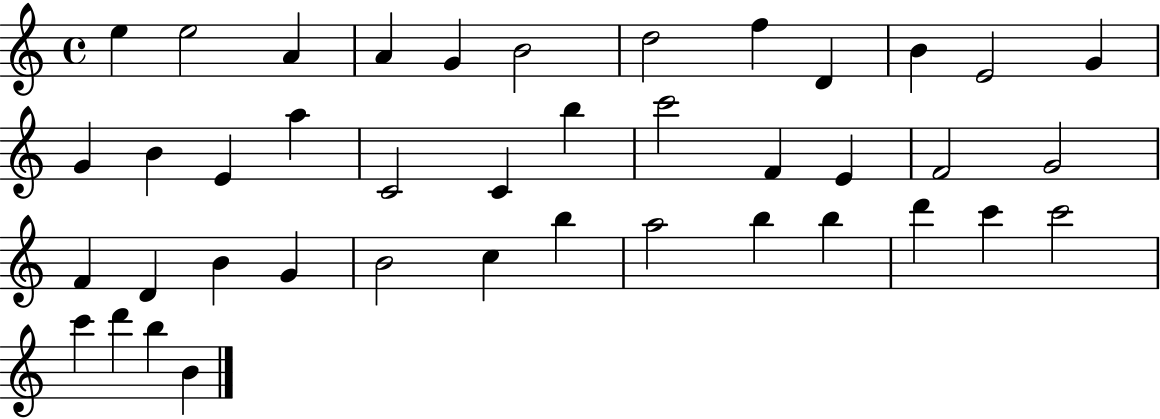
{
  \clef treble
  \time 4/4
  \defaultTimeSignature
  \key c \major
  e''4 e''2 a'4 | a'4 g'4 b'2 | d''2 f''4 d'4 | b'4 e'2 g'4 | \break g'4 b'4 e'4 a''4 | c'2 c'4 b''4 | c'''2 f'4 e'4 | f'2 g'2 | \break f'4 d'4 b'4 g'4 | b'2 c''4 b''4 | a''2 b''4 b''4 | d'''4 c'''4 c'''2 | \break c'''4 d'''4 b''4 b'4 | \bar "|."
}